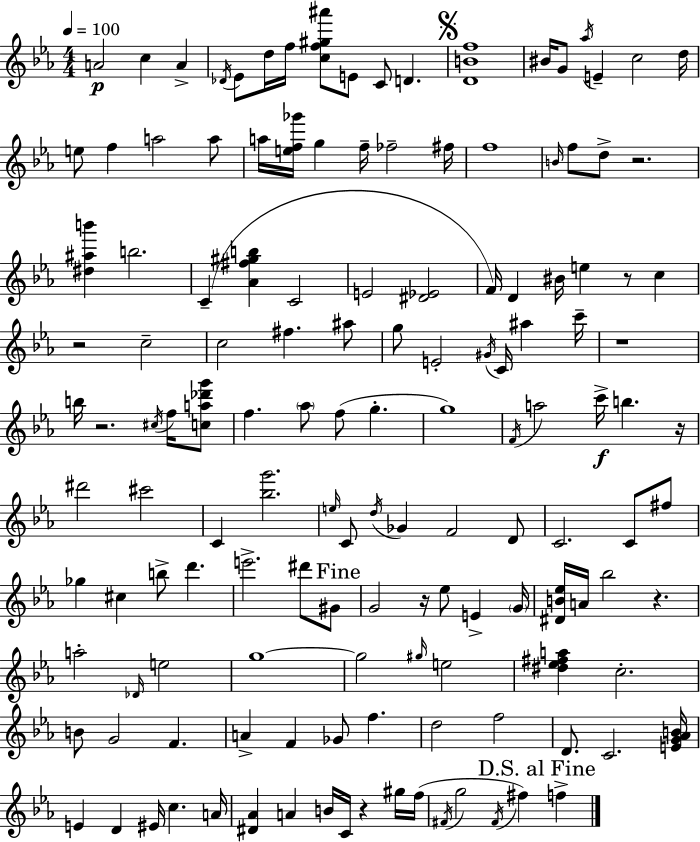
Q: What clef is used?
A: treble